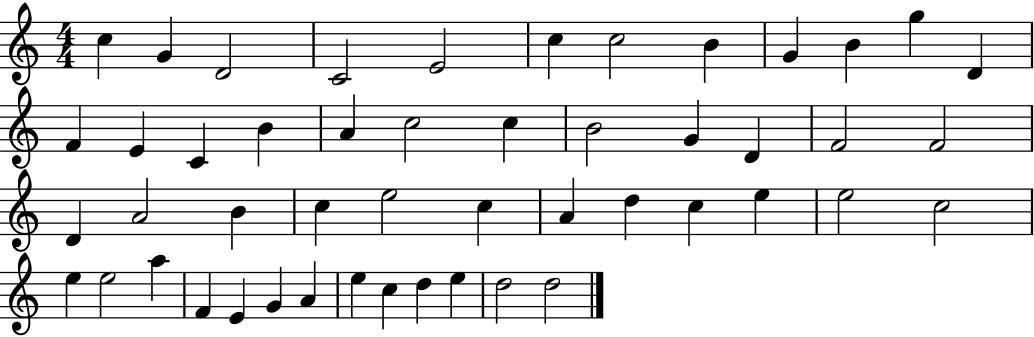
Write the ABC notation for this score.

X:1
T:
M:4/4
L:1/8
K:C
c2 G2 D4 | C4 E4 | c2 c4 B2 | G2 B2 g2 D2 |
F2 E2 C2 B2 | A2 c4 c2 | B4 G2 D2 | F4 F4 |
D2 A4 B2 | c2 e4 c2 | A2 d2 c2 e2 | e4 c4 |
e2 e4 a2 | F2 E2 G2 A2 | e2 c2 d2 e2 | d4 d4 |]